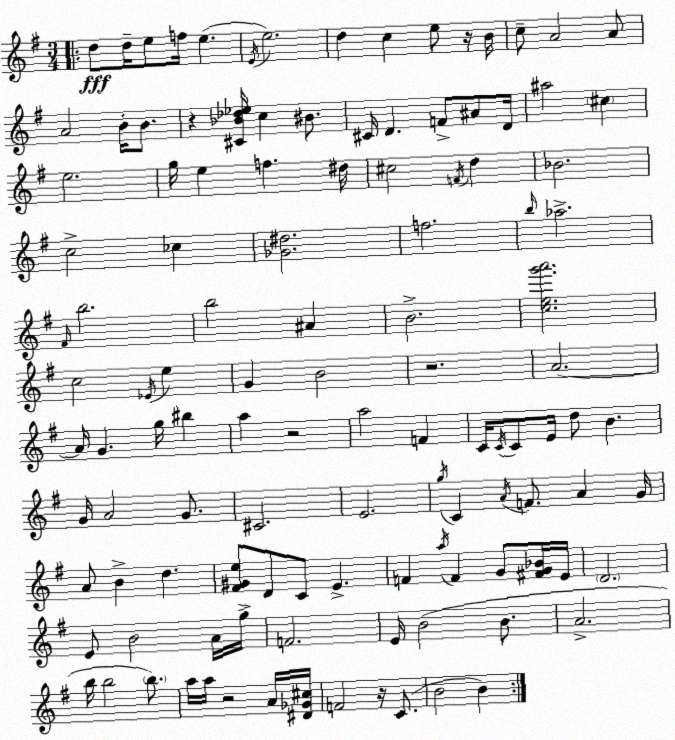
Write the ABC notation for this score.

X:1
T:
M:3/4
L:1/8
K:Em
|: !fff!d !tenuto!d/2 e =f/2 (e3 | {/E/2} e6) | d2 c2 e z/2 B/2 | !tenuto!c A4 A |
A4 .B/2 B3/2 | z2 [^C_B_d_e]/2 =c2 ^B3/2 | ^C/2 D3 !accent!=F ^A D/2 | ^a4 ^c2 |
e6 | g/2 e2 =f3 ^d/2 | ^c4 {/=F/2} d2 | _B6 |
!accent!c4 _c2 | [_G^d]6 | =f6 | {b/2} !accent!_a6 |
{F/2} b6 | b4 ^A2 | !accent!B6 | [ceg'a']6 |
c4 {/_E/2} =e2 | G2 B4 | z6 | A6- |
A/2 G3 g/2 ^b2 | a2 z4 | a4 =F2 | C/2 {/C/2} C E/2 d B3 |
G/2 A4 G3/2 | ^C6 | E6 | {/g/2} C2 {/A/2} =F3/2 A2 G/2 |
A !accent!B2 d3 | [F^Ge] D C !accent!E3 | =F2 {/a/2} =F2 G [^FG_B]/2 E/2 | D6 |
E B4 A/2 !accent!g/2 | =F6 | E/2 (B4 B3/2 | !accent!A6 |
b/2 b4 b3/2) | a/2 a/2 z4 A/2 [^D_G^c]/2 | =F4 z/2 (C3/2 | B4 B2) :|